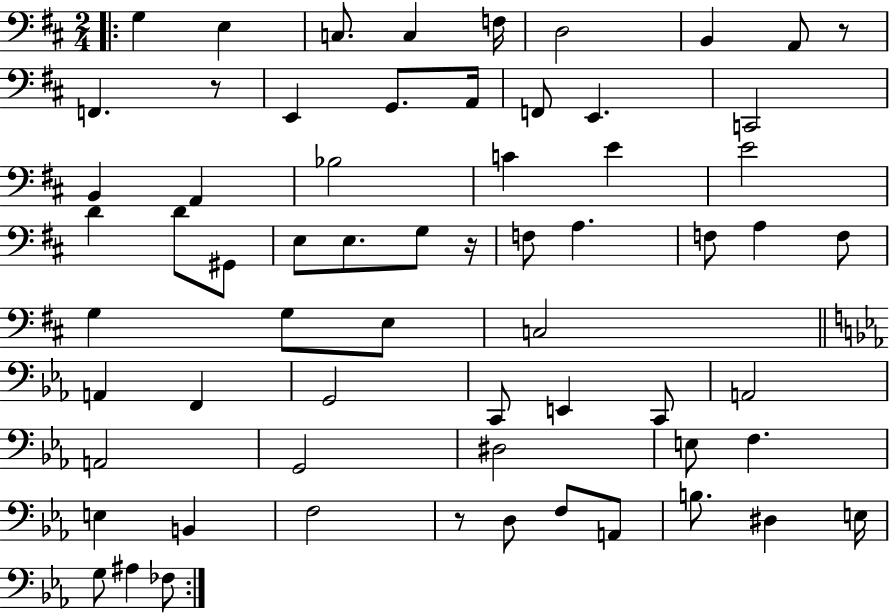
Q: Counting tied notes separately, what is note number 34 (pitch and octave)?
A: G3